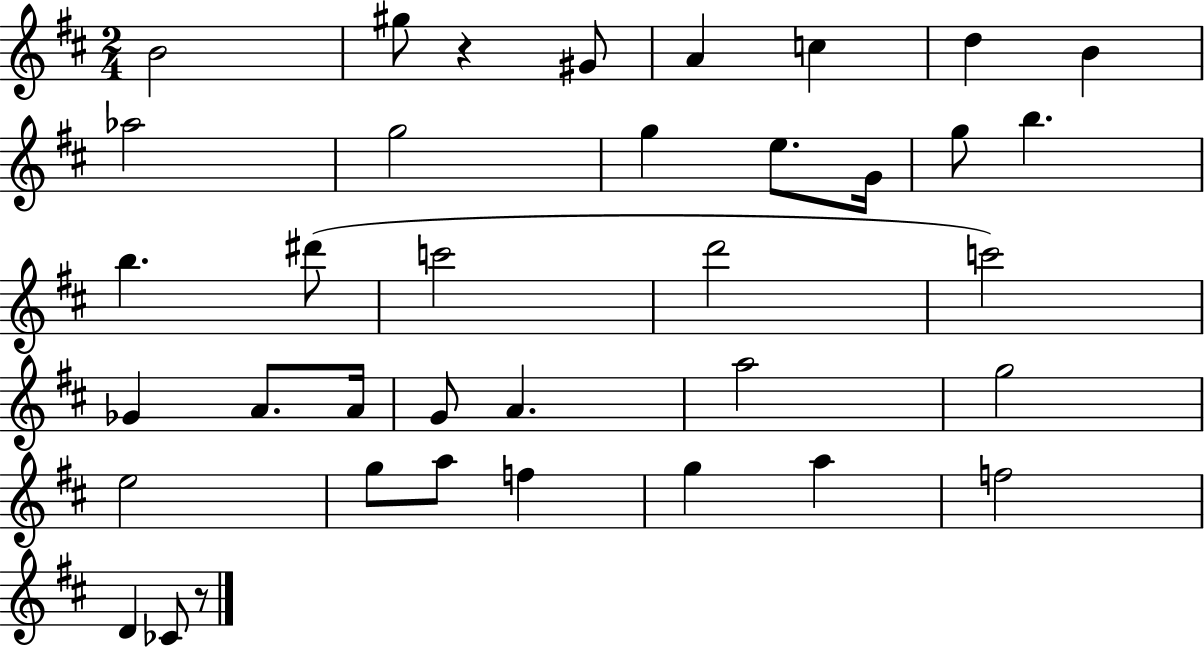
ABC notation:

X:1
T:
M:2/4
L:1/8
K:D
B4 | ^g z2 ^G | A2 =c2 | d2 B2 |
_a4 | g4 | g2 e3/2 G/2 | g b3 |
b3 (^d' | =c'4 | d'4 | =c'4) |
_G2 A3/2 A/2 | G A3 | a4 | g4 |
e4 | g a =f2 | g2 a2 | =f4 |
D2 _C z |]